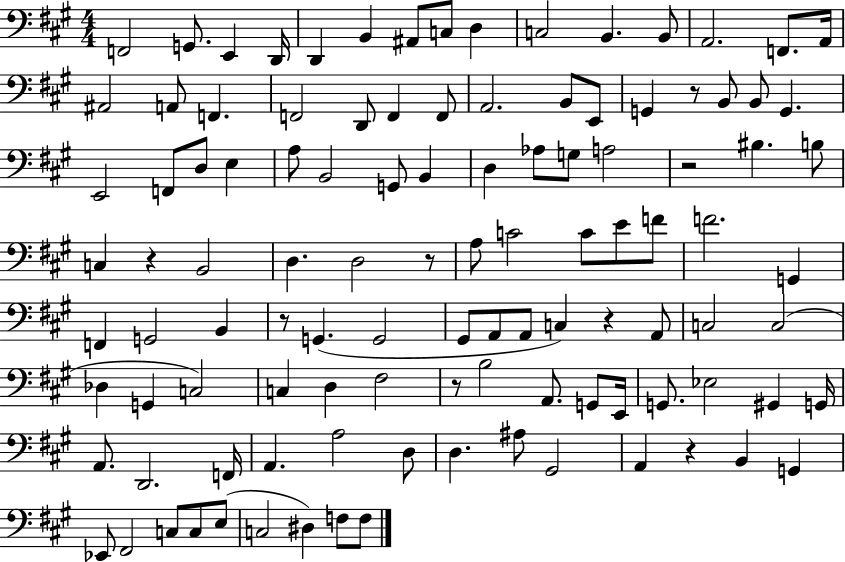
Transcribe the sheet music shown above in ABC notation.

X:1
T:
M:4/4
L:1/8
K:A clef=bass
=F,,4 =G,,3/2 E,,2 D,,/2 | D,,2 B,,2 ^A,, =C, D,2 | =C,4 B,,3 B,, | A,,6 =F,,3/2 A,,/2 |
^A,,4 =A,, =F,,3 | =F,,4 D,, =F,,2 =F,, | A,,6 B,, E,, | =G,,2 z B,, B,, =G,,3 |
E,,4 =F,, D, E,2 | A, B,,4 =G,, B,,2 | D,2 _A, =G, =A,4 | z4 ^B,3 =B, |
=C,2 z2 B,,4 | D,3 D,4 z | A, =C4 =C E =F | =F6 =G,,2 |
=F,,2 =G,,4 B,,2 | z (=G,,3 =G,,4 | G,, A,, A,, =C,2) z2 A,, | =C,4 (=C,4 |
_D,2 =G,,2 =C,4) | =C,2 D,2 F,4 | z B,4 A,,3/2 =G,, E,,/2 | =G,,3/2 _E,4 ^G,,2 =G,,/2 |
A,,3/2 D,,6 =F,,/2 | A,,3 A,4 D, | D,3 ^A, G,,4 | A,,2 z2 B,,2 =G,,2 |
_E,, F,,4 =C, =C, (=E, | =C,4 ^D,2) =F, =F, |]